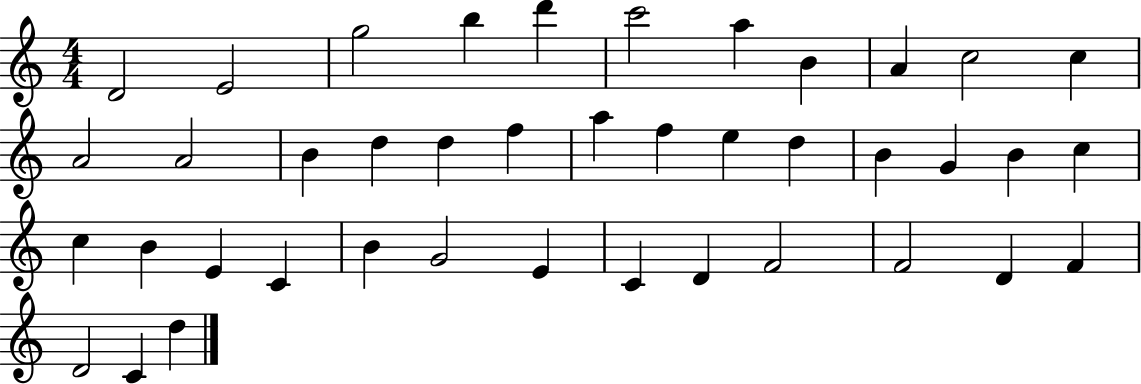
X:1
T:
M:4/4
L:1/8
K:C
D4 E4 | g4 b2 d'2 | c'4 a2 B2 | A2 c4 c2 |
A4 A4 | B2 d2 d2 f2 | a2 f2 e2 d2 | B2 G2 B2 c2 |
c2 B2 E2 C2 | B2 G4 E2 | C2 D2 F4 | F4 D2 F2 |
D4 C2 d2 |]